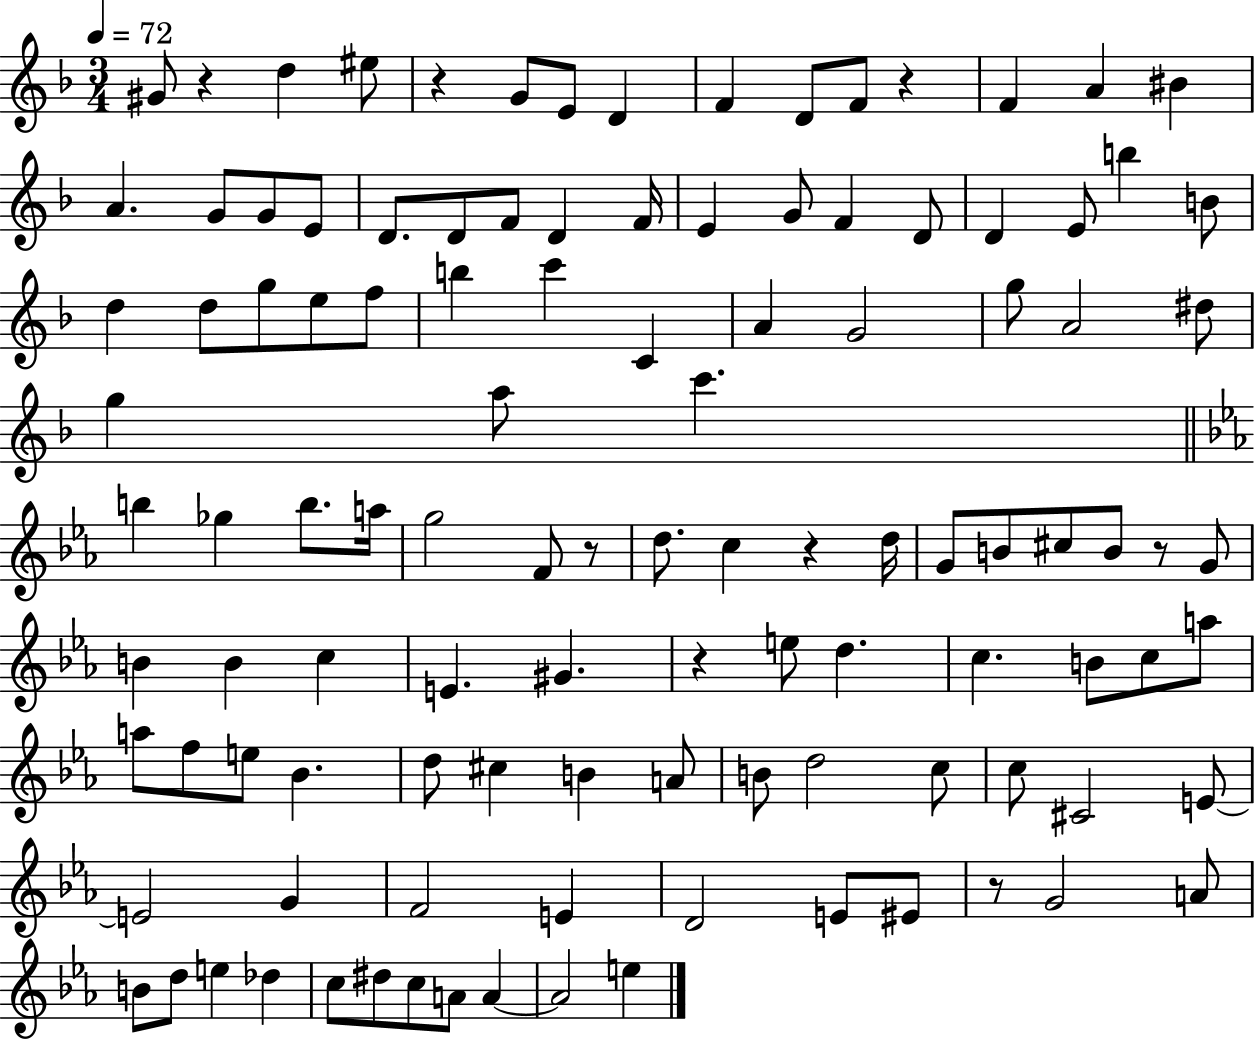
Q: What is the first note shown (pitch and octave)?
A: G#4